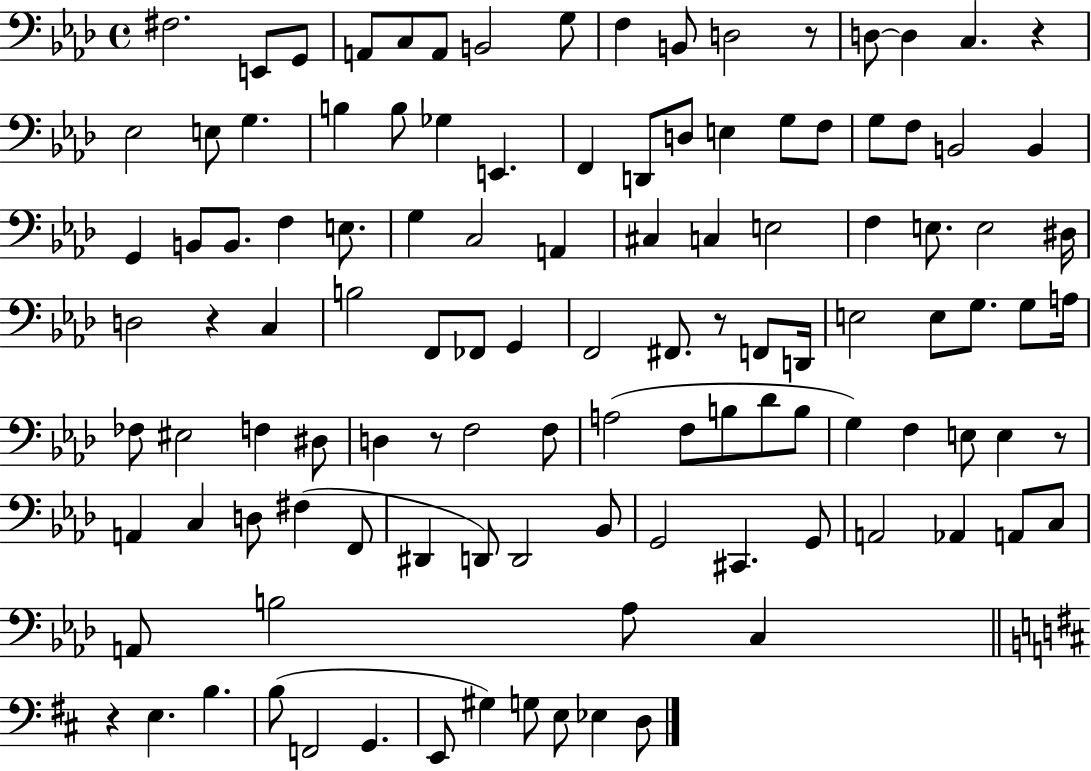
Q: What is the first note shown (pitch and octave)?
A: F#3